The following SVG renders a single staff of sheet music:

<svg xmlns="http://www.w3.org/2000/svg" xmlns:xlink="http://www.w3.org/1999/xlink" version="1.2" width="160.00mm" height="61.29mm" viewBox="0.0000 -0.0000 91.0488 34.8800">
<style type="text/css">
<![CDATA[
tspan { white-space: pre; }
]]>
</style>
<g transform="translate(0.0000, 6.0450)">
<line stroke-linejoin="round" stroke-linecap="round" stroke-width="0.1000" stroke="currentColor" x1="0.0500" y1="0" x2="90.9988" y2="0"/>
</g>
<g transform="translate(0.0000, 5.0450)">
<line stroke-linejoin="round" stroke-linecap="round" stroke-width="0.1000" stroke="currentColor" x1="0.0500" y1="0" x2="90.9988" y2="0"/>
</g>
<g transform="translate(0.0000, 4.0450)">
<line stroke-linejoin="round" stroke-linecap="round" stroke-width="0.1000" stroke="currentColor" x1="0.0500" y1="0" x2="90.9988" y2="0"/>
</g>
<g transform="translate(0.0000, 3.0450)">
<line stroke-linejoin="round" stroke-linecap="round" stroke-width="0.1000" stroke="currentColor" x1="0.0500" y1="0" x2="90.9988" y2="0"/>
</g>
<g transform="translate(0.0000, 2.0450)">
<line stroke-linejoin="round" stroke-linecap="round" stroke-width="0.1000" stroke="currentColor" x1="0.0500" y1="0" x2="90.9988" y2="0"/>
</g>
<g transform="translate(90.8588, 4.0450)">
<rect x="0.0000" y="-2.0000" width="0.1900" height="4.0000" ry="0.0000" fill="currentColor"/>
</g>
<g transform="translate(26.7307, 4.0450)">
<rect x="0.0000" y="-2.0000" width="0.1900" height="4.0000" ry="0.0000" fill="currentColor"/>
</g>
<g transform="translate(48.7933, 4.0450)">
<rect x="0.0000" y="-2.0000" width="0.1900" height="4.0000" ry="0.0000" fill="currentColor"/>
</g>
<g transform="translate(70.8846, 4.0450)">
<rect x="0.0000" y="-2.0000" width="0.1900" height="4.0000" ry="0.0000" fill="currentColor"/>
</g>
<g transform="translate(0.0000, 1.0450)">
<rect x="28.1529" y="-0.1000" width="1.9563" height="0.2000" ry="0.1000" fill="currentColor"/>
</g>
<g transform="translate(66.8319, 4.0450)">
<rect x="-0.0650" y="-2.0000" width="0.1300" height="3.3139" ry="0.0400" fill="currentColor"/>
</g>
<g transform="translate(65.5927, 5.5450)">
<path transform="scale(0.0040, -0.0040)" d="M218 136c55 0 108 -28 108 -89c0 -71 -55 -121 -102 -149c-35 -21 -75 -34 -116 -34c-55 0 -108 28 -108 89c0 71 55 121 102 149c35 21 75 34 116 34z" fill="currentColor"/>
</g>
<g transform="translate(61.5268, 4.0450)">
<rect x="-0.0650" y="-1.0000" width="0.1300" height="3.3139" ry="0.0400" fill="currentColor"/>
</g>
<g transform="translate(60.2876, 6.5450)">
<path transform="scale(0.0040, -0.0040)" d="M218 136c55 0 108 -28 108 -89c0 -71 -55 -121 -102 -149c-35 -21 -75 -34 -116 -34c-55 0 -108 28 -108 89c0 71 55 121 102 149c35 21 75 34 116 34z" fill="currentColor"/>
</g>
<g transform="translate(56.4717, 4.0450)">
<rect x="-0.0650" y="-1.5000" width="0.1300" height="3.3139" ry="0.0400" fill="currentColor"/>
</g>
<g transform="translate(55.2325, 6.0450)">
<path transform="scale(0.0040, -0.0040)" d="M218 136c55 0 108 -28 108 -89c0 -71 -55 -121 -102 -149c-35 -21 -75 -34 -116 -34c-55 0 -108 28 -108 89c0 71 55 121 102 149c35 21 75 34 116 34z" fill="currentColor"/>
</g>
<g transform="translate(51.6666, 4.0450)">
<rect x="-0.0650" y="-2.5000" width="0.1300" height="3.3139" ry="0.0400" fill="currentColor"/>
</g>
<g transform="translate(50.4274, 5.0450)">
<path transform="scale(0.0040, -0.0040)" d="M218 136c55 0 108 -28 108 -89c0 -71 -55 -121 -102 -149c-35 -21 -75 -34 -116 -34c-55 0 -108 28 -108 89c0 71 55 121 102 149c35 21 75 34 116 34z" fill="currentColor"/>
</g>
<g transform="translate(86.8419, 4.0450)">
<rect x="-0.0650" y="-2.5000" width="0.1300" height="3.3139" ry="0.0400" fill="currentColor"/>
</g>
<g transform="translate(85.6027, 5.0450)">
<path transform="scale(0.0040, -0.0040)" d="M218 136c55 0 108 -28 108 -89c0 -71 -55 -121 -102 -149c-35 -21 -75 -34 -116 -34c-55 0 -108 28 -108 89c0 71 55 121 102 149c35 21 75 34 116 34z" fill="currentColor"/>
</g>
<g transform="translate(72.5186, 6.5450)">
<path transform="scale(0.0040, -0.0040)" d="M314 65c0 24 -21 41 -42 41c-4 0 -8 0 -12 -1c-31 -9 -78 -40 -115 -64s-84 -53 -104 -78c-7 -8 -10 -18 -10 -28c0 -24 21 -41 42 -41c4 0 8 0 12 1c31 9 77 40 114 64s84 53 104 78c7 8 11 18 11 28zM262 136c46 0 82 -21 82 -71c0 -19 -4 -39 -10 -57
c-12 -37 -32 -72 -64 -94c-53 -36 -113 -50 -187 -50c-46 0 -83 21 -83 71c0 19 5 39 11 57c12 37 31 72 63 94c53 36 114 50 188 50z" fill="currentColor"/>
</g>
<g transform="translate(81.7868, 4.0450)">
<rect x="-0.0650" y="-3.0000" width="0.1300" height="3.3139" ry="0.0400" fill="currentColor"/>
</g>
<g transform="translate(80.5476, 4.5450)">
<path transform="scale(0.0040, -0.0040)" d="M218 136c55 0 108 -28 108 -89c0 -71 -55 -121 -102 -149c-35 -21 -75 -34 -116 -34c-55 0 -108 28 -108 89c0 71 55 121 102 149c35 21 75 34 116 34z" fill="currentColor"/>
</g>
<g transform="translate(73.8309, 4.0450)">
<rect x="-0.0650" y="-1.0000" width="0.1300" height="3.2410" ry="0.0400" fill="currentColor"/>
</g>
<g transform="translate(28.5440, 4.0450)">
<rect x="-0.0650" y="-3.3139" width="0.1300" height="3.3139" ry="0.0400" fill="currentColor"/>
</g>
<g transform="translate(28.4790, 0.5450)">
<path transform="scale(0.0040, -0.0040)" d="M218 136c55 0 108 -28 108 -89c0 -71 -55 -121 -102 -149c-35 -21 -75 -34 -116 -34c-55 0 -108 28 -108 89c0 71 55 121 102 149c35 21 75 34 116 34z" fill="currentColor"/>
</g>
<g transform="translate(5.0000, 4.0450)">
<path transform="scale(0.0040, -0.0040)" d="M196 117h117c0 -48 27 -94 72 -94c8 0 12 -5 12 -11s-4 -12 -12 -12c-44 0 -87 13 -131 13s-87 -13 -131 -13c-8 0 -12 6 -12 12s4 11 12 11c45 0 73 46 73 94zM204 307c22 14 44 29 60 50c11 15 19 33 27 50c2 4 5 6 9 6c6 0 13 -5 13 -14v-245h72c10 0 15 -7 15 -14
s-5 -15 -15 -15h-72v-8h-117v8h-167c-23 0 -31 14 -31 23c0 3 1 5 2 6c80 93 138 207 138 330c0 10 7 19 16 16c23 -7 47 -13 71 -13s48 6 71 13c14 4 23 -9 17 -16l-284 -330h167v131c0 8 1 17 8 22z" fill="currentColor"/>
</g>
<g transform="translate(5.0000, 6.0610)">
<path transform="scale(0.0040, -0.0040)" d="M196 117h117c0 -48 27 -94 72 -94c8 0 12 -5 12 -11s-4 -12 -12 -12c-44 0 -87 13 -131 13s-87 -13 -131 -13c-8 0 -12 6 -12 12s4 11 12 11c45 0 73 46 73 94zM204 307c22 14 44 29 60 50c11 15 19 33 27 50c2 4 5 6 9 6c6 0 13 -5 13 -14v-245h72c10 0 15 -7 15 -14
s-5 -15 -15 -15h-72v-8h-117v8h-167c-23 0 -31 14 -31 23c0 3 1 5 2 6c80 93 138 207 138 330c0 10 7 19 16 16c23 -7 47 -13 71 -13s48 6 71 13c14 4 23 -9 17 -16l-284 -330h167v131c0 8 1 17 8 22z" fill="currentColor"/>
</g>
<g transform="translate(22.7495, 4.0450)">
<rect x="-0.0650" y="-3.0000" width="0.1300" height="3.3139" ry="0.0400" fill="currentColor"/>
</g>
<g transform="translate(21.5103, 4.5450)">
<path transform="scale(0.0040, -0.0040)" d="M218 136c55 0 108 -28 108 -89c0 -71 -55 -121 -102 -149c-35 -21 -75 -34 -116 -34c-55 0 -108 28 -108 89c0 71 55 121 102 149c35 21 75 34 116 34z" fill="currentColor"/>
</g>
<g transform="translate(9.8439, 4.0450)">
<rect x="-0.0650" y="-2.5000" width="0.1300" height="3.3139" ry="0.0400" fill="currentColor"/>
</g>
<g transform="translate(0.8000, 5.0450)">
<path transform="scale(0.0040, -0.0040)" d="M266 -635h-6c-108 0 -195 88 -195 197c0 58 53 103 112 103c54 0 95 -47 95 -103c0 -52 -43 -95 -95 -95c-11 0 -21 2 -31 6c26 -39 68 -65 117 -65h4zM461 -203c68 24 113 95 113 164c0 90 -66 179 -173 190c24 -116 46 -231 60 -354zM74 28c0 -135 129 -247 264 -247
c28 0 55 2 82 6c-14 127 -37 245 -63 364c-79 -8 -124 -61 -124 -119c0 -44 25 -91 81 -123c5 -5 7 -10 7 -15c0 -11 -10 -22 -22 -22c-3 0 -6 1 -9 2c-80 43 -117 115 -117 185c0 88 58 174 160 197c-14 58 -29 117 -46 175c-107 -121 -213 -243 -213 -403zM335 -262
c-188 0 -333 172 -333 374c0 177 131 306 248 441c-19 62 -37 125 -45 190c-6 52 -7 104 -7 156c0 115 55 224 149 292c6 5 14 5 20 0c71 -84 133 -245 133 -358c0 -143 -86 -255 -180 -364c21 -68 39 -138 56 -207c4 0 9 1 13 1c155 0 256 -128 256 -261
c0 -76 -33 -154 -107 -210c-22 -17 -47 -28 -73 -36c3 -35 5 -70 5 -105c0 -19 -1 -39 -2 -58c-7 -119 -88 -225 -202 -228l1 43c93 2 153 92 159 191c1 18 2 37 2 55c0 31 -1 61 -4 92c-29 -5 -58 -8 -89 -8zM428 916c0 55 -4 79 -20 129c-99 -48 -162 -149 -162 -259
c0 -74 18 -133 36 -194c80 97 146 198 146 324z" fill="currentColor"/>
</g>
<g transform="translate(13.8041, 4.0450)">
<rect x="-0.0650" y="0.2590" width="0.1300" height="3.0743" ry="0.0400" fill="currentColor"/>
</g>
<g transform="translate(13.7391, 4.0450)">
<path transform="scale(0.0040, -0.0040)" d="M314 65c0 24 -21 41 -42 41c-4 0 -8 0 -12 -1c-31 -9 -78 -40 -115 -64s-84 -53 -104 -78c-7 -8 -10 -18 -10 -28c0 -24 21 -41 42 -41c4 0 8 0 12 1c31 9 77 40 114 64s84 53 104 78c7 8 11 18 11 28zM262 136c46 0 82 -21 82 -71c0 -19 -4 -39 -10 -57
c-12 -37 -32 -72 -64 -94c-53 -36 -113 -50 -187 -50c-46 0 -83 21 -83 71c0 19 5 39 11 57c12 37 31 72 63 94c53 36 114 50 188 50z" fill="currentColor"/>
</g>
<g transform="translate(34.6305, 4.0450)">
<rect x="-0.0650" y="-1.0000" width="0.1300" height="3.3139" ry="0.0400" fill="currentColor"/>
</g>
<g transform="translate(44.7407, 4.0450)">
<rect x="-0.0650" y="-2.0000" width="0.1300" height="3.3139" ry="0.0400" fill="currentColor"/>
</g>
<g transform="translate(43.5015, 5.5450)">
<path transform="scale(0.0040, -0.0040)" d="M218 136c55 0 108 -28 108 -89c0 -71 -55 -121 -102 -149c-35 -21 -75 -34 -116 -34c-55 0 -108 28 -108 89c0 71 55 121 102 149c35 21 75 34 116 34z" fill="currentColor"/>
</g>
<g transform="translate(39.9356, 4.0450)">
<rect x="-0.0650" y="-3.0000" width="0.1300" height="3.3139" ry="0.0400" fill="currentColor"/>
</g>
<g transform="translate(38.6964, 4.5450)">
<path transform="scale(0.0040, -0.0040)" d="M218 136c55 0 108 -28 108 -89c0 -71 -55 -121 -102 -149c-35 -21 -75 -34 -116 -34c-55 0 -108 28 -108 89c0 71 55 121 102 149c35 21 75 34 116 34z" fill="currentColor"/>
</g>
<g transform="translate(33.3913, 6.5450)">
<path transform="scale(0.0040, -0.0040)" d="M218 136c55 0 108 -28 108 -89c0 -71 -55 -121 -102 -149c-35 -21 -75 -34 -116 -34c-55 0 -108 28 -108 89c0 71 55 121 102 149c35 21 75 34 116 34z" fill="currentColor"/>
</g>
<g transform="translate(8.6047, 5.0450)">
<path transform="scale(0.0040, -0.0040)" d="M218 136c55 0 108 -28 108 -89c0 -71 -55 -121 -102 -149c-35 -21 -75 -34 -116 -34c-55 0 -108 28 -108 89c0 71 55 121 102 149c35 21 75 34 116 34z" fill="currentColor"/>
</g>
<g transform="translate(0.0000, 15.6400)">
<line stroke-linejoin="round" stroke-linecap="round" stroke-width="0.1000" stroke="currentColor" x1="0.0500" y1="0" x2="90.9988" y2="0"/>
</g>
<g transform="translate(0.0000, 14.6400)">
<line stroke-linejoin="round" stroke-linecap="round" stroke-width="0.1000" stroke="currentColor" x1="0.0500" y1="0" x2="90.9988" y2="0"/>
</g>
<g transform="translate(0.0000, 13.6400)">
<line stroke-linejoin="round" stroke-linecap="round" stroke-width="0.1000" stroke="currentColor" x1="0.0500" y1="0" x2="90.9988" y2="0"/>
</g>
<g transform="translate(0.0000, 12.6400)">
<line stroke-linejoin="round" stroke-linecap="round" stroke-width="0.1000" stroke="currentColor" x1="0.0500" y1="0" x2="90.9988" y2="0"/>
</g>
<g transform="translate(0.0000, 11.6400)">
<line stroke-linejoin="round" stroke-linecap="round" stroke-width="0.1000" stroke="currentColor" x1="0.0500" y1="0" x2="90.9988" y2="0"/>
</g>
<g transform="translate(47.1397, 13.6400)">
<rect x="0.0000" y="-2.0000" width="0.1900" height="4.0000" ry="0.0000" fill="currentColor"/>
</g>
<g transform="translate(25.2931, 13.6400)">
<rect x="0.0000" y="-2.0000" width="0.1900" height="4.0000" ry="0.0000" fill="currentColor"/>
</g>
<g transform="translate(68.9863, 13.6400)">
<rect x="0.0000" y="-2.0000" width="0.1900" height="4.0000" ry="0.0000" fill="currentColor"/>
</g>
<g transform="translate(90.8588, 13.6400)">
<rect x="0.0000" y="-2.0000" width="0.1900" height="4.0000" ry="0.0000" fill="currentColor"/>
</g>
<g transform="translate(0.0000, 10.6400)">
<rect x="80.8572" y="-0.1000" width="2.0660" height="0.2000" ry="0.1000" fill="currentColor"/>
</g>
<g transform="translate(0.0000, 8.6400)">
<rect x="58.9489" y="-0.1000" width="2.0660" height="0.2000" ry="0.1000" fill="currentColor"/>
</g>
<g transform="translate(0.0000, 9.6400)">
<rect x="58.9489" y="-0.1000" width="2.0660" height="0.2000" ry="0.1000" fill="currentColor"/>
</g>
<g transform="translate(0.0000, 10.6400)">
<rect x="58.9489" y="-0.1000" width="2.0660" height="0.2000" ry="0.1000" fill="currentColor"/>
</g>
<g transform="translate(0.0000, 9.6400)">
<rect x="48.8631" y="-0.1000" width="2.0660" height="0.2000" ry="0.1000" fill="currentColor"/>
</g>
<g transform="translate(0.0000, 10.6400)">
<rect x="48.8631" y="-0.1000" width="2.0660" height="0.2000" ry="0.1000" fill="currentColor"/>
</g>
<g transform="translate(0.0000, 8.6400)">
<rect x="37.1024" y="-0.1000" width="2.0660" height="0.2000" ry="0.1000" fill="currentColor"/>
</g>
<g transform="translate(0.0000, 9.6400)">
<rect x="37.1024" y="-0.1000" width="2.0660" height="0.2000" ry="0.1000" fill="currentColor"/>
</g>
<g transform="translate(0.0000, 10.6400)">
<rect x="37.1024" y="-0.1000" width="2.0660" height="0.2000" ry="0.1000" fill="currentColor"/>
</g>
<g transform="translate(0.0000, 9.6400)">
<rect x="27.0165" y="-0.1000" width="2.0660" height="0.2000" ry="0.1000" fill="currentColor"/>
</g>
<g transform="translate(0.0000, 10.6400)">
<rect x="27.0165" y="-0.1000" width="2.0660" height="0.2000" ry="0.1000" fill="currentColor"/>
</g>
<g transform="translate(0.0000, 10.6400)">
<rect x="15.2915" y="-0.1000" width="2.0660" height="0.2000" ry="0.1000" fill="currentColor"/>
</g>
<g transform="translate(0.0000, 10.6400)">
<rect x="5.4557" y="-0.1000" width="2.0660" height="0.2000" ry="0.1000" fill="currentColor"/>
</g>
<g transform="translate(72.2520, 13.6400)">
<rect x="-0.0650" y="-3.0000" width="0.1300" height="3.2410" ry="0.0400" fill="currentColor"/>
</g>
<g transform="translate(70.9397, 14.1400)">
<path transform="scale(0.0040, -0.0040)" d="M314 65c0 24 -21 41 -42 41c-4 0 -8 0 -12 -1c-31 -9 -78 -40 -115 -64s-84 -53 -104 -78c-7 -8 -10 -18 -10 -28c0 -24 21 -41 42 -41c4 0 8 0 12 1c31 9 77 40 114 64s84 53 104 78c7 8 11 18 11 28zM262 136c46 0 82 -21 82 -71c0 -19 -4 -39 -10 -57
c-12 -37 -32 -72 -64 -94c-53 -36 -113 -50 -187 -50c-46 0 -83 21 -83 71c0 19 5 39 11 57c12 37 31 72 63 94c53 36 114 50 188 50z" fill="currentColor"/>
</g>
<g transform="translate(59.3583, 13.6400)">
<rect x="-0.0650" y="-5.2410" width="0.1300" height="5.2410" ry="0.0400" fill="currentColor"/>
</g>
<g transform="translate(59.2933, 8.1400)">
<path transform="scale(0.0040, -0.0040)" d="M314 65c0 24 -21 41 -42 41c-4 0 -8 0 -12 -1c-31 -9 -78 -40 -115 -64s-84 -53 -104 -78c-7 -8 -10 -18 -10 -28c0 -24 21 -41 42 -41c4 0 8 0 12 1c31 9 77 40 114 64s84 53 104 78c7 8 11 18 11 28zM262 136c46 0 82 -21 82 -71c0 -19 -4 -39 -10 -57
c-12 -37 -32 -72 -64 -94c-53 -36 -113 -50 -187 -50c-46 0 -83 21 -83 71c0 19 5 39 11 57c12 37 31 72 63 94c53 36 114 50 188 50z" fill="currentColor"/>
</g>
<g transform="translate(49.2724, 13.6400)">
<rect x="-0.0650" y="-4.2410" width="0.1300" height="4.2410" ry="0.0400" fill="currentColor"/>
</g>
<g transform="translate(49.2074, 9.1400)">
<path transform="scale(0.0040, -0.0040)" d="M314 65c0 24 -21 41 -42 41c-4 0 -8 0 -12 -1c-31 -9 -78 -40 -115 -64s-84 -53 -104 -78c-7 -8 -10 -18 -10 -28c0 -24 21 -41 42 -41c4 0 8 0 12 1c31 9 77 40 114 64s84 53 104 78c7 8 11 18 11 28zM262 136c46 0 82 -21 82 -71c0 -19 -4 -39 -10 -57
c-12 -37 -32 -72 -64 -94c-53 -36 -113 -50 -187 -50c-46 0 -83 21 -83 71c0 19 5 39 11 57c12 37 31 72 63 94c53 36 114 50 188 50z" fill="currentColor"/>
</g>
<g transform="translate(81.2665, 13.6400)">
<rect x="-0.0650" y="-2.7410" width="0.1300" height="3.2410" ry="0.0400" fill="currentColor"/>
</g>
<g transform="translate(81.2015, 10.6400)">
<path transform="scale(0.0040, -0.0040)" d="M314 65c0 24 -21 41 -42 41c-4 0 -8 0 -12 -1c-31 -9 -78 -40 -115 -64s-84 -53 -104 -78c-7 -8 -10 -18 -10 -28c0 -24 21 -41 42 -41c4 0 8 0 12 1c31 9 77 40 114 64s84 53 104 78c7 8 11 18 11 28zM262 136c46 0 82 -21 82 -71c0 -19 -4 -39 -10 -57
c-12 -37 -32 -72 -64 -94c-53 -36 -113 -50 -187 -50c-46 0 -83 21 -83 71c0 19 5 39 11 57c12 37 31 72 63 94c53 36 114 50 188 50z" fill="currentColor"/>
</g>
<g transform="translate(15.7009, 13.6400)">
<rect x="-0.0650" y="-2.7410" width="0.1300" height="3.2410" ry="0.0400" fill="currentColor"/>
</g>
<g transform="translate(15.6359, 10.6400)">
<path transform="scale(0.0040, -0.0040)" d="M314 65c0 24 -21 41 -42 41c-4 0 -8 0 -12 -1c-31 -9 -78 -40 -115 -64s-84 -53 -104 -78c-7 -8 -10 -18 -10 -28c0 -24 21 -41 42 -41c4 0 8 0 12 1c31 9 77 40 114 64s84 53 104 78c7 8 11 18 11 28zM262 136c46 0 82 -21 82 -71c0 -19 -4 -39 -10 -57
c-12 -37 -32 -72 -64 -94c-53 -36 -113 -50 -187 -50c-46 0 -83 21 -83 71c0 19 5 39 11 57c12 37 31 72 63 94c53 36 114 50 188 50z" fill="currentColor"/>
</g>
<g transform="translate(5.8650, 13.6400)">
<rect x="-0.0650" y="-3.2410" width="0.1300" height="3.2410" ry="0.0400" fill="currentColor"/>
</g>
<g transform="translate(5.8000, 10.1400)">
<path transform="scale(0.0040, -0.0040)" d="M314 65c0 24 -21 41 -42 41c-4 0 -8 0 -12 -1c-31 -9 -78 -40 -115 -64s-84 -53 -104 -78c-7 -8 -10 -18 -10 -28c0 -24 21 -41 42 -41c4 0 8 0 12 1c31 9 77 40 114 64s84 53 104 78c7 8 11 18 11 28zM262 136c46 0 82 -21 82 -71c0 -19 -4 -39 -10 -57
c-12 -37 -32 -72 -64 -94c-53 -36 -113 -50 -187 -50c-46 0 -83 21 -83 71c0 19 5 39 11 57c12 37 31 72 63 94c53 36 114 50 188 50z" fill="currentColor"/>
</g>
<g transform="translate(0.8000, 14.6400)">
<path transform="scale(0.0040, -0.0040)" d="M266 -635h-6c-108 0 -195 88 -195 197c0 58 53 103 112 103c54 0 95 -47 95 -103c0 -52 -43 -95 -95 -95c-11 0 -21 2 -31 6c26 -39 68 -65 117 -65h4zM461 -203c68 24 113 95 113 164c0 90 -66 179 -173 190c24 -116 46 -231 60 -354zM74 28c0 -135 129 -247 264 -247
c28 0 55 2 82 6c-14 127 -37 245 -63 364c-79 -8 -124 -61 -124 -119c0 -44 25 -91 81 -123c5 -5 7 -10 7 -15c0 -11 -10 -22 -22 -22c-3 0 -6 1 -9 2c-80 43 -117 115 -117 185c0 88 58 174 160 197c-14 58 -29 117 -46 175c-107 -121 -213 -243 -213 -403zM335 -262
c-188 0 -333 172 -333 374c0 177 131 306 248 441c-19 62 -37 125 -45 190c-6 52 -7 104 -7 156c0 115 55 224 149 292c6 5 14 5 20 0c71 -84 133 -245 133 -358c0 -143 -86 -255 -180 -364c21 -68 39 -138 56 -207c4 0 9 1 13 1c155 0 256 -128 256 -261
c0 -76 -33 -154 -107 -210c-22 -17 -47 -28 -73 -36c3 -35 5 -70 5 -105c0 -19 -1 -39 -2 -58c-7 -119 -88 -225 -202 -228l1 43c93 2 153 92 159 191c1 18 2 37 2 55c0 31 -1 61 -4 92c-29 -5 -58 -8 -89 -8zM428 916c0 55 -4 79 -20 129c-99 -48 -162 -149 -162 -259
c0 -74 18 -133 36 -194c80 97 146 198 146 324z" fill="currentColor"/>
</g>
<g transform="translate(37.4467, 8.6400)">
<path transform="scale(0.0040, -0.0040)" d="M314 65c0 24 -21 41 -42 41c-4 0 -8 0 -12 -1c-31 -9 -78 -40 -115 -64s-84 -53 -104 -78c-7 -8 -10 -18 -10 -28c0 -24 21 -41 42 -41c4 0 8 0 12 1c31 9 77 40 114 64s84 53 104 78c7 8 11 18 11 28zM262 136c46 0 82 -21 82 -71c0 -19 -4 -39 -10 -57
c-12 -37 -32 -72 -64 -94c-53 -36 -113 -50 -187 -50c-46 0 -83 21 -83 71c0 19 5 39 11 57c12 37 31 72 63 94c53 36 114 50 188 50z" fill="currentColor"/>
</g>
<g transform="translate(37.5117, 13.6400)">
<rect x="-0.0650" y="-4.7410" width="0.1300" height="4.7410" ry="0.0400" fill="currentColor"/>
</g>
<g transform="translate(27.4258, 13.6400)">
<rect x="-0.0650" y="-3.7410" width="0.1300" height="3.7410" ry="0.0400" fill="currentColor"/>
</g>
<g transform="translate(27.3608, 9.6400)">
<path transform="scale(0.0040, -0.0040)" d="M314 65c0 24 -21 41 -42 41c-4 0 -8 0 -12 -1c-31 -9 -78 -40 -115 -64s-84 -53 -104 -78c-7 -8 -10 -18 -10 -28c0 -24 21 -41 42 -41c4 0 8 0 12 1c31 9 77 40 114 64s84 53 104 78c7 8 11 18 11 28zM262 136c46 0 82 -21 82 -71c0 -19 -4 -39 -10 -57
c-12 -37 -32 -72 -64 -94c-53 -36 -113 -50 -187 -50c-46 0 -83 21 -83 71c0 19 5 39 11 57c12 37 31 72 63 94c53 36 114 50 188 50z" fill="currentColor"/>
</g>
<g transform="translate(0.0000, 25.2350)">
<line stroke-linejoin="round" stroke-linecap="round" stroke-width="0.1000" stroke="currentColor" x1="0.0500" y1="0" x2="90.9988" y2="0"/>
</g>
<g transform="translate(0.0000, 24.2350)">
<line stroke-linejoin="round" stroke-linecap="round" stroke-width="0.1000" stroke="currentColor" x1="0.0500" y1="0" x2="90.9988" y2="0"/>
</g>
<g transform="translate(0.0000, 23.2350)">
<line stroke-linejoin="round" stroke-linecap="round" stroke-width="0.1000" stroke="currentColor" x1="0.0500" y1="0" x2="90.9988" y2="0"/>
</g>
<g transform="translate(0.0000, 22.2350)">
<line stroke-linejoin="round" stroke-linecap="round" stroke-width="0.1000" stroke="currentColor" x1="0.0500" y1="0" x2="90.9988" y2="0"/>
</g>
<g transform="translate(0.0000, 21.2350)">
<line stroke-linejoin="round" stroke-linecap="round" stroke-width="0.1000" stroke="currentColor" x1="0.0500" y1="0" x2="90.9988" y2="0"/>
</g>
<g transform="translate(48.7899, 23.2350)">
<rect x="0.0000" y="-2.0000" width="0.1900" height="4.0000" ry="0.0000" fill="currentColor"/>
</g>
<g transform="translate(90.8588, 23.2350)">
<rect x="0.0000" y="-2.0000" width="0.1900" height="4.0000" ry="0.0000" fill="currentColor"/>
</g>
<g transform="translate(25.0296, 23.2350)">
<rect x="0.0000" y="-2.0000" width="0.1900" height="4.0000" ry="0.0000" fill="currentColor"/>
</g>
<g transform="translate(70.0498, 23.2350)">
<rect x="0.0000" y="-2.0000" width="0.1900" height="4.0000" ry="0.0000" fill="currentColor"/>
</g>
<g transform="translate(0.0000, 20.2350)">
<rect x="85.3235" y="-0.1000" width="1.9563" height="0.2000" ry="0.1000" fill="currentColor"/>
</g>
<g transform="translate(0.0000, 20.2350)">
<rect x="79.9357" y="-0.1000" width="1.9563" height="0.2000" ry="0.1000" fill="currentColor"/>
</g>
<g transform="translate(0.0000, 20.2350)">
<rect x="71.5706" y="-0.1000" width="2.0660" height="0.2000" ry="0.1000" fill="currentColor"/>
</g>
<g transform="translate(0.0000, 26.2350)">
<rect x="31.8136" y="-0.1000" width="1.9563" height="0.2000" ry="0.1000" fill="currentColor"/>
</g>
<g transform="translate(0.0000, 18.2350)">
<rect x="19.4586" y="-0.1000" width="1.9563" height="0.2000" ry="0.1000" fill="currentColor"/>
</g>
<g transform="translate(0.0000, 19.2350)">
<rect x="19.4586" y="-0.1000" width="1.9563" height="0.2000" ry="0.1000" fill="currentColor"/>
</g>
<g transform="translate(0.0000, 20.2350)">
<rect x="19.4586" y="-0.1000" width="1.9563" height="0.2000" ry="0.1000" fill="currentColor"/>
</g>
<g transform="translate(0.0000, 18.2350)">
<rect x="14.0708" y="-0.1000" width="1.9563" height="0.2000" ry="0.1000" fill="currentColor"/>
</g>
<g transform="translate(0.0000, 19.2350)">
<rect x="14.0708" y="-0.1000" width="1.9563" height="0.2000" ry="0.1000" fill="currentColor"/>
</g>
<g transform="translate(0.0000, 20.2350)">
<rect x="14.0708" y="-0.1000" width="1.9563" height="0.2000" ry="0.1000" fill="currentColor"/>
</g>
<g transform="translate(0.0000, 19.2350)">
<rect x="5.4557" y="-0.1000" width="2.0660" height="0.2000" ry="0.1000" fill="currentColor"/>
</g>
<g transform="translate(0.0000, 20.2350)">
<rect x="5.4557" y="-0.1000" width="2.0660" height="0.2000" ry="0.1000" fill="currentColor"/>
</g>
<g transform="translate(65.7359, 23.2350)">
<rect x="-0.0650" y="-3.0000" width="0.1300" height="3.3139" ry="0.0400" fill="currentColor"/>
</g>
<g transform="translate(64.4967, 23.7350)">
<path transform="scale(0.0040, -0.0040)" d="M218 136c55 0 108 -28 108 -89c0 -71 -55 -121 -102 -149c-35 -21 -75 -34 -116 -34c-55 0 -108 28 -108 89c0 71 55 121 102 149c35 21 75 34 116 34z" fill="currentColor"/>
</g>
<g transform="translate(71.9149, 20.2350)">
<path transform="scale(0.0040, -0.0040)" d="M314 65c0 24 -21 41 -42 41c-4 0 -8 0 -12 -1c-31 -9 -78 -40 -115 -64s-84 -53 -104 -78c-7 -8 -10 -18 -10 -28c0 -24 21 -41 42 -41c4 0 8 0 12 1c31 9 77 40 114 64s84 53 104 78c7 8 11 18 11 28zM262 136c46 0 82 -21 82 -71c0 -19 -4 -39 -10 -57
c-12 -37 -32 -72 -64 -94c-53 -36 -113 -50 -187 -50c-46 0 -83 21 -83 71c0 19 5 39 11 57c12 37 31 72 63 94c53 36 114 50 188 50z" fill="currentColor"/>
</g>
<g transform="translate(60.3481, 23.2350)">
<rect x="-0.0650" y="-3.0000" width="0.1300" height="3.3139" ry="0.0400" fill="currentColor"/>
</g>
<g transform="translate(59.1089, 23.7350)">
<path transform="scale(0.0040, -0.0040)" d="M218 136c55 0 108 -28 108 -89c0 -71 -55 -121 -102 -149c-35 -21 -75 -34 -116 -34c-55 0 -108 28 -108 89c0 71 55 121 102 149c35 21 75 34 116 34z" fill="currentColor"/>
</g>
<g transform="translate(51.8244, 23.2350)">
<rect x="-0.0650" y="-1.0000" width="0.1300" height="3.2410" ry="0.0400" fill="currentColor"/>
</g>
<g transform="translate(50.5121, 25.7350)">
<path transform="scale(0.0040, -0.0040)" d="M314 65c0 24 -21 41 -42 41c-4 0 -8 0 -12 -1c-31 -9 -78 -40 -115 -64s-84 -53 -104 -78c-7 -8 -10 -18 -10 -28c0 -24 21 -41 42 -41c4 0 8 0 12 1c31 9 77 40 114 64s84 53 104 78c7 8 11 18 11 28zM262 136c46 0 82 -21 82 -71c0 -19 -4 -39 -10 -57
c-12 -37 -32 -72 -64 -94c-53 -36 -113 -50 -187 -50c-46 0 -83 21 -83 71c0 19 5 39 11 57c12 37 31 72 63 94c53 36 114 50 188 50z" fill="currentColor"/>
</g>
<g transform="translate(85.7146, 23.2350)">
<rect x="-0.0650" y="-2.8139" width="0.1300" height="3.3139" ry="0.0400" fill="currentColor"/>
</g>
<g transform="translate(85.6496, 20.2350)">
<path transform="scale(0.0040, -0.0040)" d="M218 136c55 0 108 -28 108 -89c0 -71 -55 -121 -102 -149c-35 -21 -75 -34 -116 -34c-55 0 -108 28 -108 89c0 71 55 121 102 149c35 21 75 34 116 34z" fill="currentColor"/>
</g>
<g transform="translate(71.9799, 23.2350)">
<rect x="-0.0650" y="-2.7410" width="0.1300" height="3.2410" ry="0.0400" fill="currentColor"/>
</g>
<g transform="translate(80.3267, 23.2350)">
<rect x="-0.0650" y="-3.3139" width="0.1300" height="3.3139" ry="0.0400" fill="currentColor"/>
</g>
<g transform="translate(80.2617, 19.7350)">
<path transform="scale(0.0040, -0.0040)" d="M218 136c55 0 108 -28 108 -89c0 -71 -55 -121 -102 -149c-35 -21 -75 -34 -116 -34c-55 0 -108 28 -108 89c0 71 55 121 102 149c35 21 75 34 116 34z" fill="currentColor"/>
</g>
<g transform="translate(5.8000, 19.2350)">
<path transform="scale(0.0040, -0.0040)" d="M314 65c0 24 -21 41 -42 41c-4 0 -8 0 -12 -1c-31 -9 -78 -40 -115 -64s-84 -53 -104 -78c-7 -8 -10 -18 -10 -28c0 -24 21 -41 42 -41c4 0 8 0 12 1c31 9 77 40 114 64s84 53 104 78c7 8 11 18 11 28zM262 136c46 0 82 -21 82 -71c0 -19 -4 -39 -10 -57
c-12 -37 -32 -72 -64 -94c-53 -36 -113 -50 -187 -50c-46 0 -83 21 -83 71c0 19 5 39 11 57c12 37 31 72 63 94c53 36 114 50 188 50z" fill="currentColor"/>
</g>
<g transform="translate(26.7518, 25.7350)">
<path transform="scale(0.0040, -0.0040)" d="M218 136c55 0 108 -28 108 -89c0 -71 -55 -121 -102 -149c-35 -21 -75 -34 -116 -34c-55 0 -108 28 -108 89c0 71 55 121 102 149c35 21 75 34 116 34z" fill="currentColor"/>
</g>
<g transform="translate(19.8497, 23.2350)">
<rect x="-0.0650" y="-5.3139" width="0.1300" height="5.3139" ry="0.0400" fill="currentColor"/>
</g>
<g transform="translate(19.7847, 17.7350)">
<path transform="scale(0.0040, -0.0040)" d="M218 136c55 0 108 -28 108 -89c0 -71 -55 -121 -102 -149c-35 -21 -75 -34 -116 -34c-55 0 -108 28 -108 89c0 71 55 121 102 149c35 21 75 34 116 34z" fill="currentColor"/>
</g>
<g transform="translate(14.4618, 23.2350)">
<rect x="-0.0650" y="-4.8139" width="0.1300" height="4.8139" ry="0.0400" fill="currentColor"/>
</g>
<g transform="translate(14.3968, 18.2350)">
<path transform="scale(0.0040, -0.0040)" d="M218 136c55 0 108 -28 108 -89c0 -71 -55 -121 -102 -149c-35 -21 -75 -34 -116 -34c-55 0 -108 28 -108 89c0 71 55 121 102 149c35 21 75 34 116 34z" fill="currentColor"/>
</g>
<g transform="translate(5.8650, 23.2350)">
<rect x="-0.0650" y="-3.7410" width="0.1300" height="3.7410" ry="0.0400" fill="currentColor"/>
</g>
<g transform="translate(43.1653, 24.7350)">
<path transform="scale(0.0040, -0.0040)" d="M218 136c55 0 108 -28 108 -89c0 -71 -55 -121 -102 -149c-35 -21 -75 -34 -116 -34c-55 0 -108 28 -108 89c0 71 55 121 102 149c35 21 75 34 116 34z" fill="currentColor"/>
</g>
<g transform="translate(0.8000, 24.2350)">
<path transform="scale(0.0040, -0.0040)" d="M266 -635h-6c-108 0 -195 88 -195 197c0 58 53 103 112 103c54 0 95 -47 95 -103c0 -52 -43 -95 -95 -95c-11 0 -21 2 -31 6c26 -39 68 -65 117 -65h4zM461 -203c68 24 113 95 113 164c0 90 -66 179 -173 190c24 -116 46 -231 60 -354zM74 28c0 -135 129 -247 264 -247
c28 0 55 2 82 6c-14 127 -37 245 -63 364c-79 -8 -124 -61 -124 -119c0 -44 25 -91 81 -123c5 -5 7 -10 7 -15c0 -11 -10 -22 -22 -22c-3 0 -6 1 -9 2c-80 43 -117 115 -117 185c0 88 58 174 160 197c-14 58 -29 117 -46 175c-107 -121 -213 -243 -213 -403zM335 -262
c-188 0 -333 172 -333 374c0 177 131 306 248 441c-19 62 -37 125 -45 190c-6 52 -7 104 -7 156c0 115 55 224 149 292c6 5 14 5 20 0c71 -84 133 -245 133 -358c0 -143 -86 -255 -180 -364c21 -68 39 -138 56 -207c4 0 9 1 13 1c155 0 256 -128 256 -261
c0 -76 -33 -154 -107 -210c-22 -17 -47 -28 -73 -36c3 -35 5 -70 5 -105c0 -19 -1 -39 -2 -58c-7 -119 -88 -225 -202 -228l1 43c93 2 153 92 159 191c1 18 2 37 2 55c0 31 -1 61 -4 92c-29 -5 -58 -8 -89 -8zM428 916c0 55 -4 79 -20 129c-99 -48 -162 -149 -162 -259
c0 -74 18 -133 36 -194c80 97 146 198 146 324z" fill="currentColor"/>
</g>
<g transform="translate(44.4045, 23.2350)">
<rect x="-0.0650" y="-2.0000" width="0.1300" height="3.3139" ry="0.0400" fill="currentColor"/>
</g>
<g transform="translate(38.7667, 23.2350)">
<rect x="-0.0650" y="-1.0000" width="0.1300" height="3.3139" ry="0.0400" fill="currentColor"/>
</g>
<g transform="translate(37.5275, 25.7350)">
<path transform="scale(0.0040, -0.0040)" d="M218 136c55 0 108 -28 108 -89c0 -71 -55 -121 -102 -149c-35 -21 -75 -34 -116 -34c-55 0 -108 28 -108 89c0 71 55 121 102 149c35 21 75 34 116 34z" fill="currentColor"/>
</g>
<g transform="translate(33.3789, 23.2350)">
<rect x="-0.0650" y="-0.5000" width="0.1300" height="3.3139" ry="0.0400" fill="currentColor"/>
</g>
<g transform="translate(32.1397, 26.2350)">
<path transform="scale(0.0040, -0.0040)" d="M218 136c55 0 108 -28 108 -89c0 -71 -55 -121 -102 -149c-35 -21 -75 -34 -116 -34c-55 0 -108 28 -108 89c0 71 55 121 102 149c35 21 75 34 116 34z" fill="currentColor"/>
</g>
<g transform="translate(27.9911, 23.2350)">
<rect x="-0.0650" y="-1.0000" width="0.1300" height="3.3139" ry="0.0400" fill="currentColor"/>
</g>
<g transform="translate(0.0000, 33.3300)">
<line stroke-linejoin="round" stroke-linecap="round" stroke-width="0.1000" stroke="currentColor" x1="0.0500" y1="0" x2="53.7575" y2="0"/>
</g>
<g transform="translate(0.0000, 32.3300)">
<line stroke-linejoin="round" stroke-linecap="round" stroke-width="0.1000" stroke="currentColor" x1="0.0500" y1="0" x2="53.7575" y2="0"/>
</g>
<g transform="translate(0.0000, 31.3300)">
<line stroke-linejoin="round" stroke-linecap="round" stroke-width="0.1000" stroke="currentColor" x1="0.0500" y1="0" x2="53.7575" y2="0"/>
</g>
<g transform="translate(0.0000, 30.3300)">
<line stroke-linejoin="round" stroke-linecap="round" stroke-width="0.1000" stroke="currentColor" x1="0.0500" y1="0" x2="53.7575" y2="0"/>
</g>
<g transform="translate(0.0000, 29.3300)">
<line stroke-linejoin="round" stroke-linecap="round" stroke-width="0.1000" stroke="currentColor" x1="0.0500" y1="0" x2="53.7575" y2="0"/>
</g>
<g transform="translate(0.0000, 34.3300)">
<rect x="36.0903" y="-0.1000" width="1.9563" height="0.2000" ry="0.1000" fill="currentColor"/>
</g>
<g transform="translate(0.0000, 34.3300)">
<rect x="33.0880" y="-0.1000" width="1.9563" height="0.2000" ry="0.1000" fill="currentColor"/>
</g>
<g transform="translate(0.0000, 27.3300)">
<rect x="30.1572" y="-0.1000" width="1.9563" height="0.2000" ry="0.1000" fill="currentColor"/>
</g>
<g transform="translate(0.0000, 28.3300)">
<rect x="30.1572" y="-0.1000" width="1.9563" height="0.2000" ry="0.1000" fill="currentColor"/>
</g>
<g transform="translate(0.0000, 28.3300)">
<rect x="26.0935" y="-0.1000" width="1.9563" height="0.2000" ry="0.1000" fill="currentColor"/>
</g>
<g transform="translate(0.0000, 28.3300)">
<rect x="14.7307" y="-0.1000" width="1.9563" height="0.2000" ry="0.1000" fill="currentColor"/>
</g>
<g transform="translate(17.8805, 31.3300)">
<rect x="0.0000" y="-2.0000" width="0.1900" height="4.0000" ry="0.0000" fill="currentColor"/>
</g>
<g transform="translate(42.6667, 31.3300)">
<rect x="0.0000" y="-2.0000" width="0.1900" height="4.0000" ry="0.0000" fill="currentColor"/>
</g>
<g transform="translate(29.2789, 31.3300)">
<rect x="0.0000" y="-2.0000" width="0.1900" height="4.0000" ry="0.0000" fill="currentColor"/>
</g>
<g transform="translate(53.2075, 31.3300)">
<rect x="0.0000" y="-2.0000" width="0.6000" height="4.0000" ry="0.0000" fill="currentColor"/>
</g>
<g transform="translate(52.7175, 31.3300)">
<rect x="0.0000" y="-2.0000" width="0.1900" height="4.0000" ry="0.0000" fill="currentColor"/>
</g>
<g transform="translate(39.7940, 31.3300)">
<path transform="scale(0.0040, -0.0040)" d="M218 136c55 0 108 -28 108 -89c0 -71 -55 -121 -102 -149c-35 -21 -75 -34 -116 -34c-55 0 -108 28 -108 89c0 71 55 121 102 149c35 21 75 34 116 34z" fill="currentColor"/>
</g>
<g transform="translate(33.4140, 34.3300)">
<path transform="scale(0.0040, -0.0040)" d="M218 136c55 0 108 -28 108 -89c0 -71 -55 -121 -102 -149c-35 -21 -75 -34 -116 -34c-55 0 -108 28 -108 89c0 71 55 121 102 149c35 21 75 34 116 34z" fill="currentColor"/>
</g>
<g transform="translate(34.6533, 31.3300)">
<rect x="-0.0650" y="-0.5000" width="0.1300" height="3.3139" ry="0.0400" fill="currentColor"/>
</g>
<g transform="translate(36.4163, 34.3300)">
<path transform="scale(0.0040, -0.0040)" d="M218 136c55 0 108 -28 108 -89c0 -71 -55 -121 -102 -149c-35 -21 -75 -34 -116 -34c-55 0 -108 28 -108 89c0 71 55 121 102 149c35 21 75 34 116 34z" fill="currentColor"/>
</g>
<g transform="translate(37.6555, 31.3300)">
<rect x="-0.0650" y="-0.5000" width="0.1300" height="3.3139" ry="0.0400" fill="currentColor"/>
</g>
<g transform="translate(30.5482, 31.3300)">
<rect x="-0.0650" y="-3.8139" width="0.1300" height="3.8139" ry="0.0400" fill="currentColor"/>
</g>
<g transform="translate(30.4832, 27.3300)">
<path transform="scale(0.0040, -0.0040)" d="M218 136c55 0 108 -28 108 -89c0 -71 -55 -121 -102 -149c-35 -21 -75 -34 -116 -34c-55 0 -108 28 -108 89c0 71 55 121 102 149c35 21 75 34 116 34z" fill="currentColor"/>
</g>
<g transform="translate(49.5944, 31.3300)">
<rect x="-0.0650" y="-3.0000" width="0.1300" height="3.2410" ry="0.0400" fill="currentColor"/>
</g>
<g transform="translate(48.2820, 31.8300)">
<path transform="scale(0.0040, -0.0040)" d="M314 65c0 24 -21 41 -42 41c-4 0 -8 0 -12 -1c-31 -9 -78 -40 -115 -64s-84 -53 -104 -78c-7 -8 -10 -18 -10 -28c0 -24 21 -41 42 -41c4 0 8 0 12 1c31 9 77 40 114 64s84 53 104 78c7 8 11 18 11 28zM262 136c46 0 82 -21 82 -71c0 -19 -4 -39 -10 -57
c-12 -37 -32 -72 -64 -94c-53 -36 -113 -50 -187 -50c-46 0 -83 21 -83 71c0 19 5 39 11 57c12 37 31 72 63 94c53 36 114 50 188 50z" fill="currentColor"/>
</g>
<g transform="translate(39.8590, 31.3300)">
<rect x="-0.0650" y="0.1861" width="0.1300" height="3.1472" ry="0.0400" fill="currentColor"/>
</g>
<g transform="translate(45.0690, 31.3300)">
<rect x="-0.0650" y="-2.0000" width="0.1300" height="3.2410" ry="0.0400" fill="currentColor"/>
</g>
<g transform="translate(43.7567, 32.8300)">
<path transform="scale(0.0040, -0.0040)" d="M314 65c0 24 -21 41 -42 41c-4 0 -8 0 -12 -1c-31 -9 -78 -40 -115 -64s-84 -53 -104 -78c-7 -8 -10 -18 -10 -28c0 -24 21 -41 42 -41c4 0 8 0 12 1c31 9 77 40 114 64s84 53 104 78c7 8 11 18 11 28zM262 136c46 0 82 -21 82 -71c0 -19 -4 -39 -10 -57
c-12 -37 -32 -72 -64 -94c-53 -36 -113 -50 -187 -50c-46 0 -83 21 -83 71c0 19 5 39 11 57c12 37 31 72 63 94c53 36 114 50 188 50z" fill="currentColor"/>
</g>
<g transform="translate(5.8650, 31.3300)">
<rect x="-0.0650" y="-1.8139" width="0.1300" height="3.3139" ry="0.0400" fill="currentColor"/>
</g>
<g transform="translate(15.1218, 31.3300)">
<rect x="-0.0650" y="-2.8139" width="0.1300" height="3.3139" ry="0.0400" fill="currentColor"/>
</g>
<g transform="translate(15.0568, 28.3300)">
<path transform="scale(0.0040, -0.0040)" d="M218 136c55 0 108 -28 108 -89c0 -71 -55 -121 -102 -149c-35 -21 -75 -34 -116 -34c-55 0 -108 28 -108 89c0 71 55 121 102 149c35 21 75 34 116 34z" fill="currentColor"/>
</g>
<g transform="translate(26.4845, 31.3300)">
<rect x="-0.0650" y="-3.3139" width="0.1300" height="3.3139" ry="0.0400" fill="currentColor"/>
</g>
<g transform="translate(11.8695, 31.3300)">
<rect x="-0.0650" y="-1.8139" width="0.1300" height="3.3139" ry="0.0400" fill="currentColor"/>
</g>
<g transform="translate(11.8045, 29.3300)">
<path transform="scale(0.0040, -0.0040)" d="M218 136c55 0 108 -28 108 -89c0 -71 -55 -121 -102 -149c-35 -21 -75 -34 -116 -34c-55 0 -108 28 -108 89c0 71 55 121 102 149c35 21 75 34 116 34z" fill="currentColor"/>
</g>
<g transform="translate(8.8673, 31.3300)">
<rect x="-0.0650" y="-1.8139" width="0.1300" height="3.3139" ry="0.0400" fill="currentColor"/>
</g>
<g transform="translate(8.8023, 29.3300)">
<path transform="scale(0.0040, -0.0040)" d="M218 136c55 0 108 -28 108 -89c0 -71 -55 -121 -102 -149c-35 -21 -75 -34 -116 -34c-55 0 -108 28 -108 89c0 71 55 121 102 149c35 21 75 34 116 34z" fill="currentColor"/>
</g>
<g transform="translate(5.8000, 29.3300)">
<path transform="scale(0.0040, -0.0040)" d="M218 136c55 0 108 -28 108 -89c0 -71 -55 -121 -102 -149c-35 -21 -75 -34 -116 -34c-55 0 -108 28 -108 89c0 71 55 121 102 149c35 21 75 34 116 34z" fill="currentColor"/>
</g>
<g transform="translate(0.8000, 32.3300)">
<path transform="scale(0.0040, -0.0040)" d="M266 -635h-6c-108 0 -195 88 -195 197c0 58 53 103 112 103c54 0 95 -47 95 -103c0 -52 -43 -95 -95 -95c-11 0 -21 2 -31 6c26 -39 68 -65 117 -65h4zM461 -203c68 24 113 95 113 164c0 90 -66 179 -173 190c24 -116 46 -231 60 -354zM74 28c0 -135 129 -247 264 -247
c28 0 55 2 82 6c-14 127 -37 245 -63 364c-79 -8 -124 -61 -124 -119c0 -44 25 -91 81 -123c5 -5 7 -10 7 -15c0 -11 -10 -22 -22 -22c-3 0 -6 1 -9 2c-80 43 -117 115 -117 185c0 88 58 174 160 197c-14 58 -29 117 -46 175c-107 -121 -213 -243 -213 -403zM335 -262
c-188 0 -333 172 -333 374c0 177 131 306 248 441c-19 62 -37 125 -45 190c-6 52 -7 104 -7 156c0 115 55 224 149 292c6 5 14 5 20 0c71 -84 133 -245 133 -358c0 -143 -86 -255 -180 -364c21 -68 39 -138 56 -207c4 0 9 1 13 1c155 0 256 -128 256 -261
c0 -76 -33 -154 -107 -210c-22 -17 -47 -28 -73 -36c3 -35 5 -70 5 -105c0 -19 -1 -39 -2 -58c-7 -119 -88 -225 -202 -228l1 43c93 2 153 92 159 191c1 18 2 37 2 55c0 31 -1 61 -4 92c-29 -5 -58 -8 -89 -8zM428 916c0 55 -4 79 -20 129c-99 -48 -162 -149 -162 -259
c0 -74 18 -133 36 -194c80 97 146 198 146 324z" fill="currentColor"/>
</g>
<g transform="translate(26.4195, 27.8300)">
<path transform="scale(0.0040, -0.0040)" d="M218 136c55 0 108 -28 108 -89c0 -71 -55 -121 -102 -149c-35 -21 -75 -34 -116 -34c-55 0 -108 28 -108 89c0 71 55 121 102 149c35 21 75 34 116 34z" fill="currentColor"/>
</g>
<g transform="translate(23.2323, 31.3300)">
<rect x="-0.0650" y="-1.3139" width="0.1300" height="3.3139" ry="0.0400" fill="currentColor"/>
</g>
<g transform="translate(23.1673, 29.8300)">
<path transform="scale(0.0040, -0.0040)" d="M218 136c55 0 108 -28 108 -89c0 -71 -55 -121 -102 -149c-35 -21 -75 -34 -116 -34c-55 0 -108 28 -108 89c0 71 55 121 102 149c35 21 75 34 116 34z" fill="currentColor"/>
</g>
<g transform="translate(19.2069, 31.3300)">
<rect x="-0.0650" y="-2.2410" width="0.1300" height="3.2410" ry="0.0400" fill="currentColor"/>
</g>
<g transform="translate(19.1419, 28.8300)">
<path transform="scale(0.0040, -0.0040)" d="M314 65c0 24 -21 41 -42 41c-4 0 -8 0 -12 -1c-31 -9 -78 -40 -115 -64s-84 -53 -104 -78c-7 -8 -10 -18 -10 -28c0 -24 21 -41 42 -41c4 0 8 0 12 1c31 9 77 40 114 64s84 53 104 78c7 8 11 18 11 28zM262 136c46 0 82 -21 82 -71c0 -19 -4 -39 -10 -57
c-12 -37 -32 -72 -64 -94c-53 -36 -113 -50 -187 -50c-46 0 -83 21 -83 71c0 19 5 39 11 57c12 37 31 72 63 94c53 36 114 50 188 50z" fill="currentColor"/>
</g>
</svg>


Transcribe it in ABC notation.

X:1
T:
M:4/4
L:1/8
K:C
G2 B4 A2 | b2 D2 A2 F2 | G2 E2 D2 F2 | D4 A2 G2 |
b4 a4 | c'4 e'4 | d'4 f'4 | A4 a4 |
c'4 e'2 f'2 | D2 C2 D2 F2 | D4 A2 A2 | a4 b2 a2 |
f2 f2 f2 a2 | g4 e2 b2 | c'2 C2 C2 B2 | F4 A4 |]